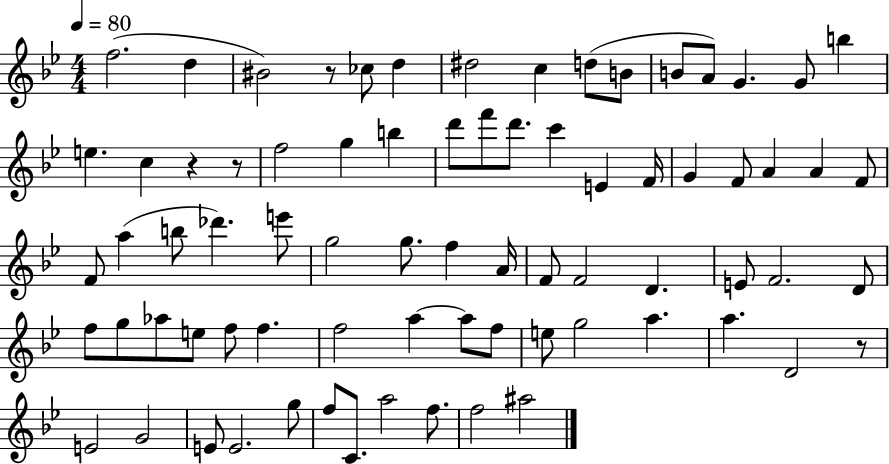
{
  \clef treble
  \numericTimeSignature
  \time 4/4
  \key bes \major
  \tempo 4 = 80
  f''2.( d''4 | bis'2) r8 ces''8 d''4 | dis''2 c''4 d''8( b'8 | b'8 a'8) g'4. g'8 b''4 | \break e''4. c''4 r4 r8 | f''2 g''4 b''4 | d'''8 f'''8 d'''8. c'''4 e'4 f'16 | g'4 f'8 a'4 a'4 f'8 | \break f'8 a''4( b''8 des'''4.) e'''8 | g''2 g''8. f''4 a'16 | f'8 f'2 d'4. | e'8 f'2. d'8 | \break f''8 g''8 aes''8 e''8 f''8 f''4. | f''2 a''4~ a''8 f''8 | e''8 g''2 a''4. | a''4. d'2 r8 | \break e'2 g'2 | e'8 e'2. g''8 | f''8 c'8. a''2 f''8. | f''2 ais''2 | \break \bar "|."
}